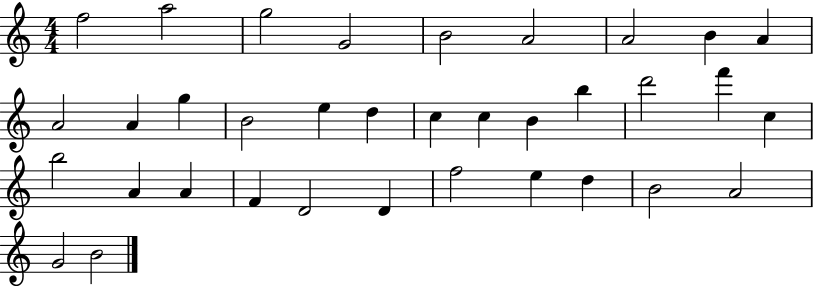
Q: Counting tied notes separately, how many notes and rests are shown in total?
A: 35